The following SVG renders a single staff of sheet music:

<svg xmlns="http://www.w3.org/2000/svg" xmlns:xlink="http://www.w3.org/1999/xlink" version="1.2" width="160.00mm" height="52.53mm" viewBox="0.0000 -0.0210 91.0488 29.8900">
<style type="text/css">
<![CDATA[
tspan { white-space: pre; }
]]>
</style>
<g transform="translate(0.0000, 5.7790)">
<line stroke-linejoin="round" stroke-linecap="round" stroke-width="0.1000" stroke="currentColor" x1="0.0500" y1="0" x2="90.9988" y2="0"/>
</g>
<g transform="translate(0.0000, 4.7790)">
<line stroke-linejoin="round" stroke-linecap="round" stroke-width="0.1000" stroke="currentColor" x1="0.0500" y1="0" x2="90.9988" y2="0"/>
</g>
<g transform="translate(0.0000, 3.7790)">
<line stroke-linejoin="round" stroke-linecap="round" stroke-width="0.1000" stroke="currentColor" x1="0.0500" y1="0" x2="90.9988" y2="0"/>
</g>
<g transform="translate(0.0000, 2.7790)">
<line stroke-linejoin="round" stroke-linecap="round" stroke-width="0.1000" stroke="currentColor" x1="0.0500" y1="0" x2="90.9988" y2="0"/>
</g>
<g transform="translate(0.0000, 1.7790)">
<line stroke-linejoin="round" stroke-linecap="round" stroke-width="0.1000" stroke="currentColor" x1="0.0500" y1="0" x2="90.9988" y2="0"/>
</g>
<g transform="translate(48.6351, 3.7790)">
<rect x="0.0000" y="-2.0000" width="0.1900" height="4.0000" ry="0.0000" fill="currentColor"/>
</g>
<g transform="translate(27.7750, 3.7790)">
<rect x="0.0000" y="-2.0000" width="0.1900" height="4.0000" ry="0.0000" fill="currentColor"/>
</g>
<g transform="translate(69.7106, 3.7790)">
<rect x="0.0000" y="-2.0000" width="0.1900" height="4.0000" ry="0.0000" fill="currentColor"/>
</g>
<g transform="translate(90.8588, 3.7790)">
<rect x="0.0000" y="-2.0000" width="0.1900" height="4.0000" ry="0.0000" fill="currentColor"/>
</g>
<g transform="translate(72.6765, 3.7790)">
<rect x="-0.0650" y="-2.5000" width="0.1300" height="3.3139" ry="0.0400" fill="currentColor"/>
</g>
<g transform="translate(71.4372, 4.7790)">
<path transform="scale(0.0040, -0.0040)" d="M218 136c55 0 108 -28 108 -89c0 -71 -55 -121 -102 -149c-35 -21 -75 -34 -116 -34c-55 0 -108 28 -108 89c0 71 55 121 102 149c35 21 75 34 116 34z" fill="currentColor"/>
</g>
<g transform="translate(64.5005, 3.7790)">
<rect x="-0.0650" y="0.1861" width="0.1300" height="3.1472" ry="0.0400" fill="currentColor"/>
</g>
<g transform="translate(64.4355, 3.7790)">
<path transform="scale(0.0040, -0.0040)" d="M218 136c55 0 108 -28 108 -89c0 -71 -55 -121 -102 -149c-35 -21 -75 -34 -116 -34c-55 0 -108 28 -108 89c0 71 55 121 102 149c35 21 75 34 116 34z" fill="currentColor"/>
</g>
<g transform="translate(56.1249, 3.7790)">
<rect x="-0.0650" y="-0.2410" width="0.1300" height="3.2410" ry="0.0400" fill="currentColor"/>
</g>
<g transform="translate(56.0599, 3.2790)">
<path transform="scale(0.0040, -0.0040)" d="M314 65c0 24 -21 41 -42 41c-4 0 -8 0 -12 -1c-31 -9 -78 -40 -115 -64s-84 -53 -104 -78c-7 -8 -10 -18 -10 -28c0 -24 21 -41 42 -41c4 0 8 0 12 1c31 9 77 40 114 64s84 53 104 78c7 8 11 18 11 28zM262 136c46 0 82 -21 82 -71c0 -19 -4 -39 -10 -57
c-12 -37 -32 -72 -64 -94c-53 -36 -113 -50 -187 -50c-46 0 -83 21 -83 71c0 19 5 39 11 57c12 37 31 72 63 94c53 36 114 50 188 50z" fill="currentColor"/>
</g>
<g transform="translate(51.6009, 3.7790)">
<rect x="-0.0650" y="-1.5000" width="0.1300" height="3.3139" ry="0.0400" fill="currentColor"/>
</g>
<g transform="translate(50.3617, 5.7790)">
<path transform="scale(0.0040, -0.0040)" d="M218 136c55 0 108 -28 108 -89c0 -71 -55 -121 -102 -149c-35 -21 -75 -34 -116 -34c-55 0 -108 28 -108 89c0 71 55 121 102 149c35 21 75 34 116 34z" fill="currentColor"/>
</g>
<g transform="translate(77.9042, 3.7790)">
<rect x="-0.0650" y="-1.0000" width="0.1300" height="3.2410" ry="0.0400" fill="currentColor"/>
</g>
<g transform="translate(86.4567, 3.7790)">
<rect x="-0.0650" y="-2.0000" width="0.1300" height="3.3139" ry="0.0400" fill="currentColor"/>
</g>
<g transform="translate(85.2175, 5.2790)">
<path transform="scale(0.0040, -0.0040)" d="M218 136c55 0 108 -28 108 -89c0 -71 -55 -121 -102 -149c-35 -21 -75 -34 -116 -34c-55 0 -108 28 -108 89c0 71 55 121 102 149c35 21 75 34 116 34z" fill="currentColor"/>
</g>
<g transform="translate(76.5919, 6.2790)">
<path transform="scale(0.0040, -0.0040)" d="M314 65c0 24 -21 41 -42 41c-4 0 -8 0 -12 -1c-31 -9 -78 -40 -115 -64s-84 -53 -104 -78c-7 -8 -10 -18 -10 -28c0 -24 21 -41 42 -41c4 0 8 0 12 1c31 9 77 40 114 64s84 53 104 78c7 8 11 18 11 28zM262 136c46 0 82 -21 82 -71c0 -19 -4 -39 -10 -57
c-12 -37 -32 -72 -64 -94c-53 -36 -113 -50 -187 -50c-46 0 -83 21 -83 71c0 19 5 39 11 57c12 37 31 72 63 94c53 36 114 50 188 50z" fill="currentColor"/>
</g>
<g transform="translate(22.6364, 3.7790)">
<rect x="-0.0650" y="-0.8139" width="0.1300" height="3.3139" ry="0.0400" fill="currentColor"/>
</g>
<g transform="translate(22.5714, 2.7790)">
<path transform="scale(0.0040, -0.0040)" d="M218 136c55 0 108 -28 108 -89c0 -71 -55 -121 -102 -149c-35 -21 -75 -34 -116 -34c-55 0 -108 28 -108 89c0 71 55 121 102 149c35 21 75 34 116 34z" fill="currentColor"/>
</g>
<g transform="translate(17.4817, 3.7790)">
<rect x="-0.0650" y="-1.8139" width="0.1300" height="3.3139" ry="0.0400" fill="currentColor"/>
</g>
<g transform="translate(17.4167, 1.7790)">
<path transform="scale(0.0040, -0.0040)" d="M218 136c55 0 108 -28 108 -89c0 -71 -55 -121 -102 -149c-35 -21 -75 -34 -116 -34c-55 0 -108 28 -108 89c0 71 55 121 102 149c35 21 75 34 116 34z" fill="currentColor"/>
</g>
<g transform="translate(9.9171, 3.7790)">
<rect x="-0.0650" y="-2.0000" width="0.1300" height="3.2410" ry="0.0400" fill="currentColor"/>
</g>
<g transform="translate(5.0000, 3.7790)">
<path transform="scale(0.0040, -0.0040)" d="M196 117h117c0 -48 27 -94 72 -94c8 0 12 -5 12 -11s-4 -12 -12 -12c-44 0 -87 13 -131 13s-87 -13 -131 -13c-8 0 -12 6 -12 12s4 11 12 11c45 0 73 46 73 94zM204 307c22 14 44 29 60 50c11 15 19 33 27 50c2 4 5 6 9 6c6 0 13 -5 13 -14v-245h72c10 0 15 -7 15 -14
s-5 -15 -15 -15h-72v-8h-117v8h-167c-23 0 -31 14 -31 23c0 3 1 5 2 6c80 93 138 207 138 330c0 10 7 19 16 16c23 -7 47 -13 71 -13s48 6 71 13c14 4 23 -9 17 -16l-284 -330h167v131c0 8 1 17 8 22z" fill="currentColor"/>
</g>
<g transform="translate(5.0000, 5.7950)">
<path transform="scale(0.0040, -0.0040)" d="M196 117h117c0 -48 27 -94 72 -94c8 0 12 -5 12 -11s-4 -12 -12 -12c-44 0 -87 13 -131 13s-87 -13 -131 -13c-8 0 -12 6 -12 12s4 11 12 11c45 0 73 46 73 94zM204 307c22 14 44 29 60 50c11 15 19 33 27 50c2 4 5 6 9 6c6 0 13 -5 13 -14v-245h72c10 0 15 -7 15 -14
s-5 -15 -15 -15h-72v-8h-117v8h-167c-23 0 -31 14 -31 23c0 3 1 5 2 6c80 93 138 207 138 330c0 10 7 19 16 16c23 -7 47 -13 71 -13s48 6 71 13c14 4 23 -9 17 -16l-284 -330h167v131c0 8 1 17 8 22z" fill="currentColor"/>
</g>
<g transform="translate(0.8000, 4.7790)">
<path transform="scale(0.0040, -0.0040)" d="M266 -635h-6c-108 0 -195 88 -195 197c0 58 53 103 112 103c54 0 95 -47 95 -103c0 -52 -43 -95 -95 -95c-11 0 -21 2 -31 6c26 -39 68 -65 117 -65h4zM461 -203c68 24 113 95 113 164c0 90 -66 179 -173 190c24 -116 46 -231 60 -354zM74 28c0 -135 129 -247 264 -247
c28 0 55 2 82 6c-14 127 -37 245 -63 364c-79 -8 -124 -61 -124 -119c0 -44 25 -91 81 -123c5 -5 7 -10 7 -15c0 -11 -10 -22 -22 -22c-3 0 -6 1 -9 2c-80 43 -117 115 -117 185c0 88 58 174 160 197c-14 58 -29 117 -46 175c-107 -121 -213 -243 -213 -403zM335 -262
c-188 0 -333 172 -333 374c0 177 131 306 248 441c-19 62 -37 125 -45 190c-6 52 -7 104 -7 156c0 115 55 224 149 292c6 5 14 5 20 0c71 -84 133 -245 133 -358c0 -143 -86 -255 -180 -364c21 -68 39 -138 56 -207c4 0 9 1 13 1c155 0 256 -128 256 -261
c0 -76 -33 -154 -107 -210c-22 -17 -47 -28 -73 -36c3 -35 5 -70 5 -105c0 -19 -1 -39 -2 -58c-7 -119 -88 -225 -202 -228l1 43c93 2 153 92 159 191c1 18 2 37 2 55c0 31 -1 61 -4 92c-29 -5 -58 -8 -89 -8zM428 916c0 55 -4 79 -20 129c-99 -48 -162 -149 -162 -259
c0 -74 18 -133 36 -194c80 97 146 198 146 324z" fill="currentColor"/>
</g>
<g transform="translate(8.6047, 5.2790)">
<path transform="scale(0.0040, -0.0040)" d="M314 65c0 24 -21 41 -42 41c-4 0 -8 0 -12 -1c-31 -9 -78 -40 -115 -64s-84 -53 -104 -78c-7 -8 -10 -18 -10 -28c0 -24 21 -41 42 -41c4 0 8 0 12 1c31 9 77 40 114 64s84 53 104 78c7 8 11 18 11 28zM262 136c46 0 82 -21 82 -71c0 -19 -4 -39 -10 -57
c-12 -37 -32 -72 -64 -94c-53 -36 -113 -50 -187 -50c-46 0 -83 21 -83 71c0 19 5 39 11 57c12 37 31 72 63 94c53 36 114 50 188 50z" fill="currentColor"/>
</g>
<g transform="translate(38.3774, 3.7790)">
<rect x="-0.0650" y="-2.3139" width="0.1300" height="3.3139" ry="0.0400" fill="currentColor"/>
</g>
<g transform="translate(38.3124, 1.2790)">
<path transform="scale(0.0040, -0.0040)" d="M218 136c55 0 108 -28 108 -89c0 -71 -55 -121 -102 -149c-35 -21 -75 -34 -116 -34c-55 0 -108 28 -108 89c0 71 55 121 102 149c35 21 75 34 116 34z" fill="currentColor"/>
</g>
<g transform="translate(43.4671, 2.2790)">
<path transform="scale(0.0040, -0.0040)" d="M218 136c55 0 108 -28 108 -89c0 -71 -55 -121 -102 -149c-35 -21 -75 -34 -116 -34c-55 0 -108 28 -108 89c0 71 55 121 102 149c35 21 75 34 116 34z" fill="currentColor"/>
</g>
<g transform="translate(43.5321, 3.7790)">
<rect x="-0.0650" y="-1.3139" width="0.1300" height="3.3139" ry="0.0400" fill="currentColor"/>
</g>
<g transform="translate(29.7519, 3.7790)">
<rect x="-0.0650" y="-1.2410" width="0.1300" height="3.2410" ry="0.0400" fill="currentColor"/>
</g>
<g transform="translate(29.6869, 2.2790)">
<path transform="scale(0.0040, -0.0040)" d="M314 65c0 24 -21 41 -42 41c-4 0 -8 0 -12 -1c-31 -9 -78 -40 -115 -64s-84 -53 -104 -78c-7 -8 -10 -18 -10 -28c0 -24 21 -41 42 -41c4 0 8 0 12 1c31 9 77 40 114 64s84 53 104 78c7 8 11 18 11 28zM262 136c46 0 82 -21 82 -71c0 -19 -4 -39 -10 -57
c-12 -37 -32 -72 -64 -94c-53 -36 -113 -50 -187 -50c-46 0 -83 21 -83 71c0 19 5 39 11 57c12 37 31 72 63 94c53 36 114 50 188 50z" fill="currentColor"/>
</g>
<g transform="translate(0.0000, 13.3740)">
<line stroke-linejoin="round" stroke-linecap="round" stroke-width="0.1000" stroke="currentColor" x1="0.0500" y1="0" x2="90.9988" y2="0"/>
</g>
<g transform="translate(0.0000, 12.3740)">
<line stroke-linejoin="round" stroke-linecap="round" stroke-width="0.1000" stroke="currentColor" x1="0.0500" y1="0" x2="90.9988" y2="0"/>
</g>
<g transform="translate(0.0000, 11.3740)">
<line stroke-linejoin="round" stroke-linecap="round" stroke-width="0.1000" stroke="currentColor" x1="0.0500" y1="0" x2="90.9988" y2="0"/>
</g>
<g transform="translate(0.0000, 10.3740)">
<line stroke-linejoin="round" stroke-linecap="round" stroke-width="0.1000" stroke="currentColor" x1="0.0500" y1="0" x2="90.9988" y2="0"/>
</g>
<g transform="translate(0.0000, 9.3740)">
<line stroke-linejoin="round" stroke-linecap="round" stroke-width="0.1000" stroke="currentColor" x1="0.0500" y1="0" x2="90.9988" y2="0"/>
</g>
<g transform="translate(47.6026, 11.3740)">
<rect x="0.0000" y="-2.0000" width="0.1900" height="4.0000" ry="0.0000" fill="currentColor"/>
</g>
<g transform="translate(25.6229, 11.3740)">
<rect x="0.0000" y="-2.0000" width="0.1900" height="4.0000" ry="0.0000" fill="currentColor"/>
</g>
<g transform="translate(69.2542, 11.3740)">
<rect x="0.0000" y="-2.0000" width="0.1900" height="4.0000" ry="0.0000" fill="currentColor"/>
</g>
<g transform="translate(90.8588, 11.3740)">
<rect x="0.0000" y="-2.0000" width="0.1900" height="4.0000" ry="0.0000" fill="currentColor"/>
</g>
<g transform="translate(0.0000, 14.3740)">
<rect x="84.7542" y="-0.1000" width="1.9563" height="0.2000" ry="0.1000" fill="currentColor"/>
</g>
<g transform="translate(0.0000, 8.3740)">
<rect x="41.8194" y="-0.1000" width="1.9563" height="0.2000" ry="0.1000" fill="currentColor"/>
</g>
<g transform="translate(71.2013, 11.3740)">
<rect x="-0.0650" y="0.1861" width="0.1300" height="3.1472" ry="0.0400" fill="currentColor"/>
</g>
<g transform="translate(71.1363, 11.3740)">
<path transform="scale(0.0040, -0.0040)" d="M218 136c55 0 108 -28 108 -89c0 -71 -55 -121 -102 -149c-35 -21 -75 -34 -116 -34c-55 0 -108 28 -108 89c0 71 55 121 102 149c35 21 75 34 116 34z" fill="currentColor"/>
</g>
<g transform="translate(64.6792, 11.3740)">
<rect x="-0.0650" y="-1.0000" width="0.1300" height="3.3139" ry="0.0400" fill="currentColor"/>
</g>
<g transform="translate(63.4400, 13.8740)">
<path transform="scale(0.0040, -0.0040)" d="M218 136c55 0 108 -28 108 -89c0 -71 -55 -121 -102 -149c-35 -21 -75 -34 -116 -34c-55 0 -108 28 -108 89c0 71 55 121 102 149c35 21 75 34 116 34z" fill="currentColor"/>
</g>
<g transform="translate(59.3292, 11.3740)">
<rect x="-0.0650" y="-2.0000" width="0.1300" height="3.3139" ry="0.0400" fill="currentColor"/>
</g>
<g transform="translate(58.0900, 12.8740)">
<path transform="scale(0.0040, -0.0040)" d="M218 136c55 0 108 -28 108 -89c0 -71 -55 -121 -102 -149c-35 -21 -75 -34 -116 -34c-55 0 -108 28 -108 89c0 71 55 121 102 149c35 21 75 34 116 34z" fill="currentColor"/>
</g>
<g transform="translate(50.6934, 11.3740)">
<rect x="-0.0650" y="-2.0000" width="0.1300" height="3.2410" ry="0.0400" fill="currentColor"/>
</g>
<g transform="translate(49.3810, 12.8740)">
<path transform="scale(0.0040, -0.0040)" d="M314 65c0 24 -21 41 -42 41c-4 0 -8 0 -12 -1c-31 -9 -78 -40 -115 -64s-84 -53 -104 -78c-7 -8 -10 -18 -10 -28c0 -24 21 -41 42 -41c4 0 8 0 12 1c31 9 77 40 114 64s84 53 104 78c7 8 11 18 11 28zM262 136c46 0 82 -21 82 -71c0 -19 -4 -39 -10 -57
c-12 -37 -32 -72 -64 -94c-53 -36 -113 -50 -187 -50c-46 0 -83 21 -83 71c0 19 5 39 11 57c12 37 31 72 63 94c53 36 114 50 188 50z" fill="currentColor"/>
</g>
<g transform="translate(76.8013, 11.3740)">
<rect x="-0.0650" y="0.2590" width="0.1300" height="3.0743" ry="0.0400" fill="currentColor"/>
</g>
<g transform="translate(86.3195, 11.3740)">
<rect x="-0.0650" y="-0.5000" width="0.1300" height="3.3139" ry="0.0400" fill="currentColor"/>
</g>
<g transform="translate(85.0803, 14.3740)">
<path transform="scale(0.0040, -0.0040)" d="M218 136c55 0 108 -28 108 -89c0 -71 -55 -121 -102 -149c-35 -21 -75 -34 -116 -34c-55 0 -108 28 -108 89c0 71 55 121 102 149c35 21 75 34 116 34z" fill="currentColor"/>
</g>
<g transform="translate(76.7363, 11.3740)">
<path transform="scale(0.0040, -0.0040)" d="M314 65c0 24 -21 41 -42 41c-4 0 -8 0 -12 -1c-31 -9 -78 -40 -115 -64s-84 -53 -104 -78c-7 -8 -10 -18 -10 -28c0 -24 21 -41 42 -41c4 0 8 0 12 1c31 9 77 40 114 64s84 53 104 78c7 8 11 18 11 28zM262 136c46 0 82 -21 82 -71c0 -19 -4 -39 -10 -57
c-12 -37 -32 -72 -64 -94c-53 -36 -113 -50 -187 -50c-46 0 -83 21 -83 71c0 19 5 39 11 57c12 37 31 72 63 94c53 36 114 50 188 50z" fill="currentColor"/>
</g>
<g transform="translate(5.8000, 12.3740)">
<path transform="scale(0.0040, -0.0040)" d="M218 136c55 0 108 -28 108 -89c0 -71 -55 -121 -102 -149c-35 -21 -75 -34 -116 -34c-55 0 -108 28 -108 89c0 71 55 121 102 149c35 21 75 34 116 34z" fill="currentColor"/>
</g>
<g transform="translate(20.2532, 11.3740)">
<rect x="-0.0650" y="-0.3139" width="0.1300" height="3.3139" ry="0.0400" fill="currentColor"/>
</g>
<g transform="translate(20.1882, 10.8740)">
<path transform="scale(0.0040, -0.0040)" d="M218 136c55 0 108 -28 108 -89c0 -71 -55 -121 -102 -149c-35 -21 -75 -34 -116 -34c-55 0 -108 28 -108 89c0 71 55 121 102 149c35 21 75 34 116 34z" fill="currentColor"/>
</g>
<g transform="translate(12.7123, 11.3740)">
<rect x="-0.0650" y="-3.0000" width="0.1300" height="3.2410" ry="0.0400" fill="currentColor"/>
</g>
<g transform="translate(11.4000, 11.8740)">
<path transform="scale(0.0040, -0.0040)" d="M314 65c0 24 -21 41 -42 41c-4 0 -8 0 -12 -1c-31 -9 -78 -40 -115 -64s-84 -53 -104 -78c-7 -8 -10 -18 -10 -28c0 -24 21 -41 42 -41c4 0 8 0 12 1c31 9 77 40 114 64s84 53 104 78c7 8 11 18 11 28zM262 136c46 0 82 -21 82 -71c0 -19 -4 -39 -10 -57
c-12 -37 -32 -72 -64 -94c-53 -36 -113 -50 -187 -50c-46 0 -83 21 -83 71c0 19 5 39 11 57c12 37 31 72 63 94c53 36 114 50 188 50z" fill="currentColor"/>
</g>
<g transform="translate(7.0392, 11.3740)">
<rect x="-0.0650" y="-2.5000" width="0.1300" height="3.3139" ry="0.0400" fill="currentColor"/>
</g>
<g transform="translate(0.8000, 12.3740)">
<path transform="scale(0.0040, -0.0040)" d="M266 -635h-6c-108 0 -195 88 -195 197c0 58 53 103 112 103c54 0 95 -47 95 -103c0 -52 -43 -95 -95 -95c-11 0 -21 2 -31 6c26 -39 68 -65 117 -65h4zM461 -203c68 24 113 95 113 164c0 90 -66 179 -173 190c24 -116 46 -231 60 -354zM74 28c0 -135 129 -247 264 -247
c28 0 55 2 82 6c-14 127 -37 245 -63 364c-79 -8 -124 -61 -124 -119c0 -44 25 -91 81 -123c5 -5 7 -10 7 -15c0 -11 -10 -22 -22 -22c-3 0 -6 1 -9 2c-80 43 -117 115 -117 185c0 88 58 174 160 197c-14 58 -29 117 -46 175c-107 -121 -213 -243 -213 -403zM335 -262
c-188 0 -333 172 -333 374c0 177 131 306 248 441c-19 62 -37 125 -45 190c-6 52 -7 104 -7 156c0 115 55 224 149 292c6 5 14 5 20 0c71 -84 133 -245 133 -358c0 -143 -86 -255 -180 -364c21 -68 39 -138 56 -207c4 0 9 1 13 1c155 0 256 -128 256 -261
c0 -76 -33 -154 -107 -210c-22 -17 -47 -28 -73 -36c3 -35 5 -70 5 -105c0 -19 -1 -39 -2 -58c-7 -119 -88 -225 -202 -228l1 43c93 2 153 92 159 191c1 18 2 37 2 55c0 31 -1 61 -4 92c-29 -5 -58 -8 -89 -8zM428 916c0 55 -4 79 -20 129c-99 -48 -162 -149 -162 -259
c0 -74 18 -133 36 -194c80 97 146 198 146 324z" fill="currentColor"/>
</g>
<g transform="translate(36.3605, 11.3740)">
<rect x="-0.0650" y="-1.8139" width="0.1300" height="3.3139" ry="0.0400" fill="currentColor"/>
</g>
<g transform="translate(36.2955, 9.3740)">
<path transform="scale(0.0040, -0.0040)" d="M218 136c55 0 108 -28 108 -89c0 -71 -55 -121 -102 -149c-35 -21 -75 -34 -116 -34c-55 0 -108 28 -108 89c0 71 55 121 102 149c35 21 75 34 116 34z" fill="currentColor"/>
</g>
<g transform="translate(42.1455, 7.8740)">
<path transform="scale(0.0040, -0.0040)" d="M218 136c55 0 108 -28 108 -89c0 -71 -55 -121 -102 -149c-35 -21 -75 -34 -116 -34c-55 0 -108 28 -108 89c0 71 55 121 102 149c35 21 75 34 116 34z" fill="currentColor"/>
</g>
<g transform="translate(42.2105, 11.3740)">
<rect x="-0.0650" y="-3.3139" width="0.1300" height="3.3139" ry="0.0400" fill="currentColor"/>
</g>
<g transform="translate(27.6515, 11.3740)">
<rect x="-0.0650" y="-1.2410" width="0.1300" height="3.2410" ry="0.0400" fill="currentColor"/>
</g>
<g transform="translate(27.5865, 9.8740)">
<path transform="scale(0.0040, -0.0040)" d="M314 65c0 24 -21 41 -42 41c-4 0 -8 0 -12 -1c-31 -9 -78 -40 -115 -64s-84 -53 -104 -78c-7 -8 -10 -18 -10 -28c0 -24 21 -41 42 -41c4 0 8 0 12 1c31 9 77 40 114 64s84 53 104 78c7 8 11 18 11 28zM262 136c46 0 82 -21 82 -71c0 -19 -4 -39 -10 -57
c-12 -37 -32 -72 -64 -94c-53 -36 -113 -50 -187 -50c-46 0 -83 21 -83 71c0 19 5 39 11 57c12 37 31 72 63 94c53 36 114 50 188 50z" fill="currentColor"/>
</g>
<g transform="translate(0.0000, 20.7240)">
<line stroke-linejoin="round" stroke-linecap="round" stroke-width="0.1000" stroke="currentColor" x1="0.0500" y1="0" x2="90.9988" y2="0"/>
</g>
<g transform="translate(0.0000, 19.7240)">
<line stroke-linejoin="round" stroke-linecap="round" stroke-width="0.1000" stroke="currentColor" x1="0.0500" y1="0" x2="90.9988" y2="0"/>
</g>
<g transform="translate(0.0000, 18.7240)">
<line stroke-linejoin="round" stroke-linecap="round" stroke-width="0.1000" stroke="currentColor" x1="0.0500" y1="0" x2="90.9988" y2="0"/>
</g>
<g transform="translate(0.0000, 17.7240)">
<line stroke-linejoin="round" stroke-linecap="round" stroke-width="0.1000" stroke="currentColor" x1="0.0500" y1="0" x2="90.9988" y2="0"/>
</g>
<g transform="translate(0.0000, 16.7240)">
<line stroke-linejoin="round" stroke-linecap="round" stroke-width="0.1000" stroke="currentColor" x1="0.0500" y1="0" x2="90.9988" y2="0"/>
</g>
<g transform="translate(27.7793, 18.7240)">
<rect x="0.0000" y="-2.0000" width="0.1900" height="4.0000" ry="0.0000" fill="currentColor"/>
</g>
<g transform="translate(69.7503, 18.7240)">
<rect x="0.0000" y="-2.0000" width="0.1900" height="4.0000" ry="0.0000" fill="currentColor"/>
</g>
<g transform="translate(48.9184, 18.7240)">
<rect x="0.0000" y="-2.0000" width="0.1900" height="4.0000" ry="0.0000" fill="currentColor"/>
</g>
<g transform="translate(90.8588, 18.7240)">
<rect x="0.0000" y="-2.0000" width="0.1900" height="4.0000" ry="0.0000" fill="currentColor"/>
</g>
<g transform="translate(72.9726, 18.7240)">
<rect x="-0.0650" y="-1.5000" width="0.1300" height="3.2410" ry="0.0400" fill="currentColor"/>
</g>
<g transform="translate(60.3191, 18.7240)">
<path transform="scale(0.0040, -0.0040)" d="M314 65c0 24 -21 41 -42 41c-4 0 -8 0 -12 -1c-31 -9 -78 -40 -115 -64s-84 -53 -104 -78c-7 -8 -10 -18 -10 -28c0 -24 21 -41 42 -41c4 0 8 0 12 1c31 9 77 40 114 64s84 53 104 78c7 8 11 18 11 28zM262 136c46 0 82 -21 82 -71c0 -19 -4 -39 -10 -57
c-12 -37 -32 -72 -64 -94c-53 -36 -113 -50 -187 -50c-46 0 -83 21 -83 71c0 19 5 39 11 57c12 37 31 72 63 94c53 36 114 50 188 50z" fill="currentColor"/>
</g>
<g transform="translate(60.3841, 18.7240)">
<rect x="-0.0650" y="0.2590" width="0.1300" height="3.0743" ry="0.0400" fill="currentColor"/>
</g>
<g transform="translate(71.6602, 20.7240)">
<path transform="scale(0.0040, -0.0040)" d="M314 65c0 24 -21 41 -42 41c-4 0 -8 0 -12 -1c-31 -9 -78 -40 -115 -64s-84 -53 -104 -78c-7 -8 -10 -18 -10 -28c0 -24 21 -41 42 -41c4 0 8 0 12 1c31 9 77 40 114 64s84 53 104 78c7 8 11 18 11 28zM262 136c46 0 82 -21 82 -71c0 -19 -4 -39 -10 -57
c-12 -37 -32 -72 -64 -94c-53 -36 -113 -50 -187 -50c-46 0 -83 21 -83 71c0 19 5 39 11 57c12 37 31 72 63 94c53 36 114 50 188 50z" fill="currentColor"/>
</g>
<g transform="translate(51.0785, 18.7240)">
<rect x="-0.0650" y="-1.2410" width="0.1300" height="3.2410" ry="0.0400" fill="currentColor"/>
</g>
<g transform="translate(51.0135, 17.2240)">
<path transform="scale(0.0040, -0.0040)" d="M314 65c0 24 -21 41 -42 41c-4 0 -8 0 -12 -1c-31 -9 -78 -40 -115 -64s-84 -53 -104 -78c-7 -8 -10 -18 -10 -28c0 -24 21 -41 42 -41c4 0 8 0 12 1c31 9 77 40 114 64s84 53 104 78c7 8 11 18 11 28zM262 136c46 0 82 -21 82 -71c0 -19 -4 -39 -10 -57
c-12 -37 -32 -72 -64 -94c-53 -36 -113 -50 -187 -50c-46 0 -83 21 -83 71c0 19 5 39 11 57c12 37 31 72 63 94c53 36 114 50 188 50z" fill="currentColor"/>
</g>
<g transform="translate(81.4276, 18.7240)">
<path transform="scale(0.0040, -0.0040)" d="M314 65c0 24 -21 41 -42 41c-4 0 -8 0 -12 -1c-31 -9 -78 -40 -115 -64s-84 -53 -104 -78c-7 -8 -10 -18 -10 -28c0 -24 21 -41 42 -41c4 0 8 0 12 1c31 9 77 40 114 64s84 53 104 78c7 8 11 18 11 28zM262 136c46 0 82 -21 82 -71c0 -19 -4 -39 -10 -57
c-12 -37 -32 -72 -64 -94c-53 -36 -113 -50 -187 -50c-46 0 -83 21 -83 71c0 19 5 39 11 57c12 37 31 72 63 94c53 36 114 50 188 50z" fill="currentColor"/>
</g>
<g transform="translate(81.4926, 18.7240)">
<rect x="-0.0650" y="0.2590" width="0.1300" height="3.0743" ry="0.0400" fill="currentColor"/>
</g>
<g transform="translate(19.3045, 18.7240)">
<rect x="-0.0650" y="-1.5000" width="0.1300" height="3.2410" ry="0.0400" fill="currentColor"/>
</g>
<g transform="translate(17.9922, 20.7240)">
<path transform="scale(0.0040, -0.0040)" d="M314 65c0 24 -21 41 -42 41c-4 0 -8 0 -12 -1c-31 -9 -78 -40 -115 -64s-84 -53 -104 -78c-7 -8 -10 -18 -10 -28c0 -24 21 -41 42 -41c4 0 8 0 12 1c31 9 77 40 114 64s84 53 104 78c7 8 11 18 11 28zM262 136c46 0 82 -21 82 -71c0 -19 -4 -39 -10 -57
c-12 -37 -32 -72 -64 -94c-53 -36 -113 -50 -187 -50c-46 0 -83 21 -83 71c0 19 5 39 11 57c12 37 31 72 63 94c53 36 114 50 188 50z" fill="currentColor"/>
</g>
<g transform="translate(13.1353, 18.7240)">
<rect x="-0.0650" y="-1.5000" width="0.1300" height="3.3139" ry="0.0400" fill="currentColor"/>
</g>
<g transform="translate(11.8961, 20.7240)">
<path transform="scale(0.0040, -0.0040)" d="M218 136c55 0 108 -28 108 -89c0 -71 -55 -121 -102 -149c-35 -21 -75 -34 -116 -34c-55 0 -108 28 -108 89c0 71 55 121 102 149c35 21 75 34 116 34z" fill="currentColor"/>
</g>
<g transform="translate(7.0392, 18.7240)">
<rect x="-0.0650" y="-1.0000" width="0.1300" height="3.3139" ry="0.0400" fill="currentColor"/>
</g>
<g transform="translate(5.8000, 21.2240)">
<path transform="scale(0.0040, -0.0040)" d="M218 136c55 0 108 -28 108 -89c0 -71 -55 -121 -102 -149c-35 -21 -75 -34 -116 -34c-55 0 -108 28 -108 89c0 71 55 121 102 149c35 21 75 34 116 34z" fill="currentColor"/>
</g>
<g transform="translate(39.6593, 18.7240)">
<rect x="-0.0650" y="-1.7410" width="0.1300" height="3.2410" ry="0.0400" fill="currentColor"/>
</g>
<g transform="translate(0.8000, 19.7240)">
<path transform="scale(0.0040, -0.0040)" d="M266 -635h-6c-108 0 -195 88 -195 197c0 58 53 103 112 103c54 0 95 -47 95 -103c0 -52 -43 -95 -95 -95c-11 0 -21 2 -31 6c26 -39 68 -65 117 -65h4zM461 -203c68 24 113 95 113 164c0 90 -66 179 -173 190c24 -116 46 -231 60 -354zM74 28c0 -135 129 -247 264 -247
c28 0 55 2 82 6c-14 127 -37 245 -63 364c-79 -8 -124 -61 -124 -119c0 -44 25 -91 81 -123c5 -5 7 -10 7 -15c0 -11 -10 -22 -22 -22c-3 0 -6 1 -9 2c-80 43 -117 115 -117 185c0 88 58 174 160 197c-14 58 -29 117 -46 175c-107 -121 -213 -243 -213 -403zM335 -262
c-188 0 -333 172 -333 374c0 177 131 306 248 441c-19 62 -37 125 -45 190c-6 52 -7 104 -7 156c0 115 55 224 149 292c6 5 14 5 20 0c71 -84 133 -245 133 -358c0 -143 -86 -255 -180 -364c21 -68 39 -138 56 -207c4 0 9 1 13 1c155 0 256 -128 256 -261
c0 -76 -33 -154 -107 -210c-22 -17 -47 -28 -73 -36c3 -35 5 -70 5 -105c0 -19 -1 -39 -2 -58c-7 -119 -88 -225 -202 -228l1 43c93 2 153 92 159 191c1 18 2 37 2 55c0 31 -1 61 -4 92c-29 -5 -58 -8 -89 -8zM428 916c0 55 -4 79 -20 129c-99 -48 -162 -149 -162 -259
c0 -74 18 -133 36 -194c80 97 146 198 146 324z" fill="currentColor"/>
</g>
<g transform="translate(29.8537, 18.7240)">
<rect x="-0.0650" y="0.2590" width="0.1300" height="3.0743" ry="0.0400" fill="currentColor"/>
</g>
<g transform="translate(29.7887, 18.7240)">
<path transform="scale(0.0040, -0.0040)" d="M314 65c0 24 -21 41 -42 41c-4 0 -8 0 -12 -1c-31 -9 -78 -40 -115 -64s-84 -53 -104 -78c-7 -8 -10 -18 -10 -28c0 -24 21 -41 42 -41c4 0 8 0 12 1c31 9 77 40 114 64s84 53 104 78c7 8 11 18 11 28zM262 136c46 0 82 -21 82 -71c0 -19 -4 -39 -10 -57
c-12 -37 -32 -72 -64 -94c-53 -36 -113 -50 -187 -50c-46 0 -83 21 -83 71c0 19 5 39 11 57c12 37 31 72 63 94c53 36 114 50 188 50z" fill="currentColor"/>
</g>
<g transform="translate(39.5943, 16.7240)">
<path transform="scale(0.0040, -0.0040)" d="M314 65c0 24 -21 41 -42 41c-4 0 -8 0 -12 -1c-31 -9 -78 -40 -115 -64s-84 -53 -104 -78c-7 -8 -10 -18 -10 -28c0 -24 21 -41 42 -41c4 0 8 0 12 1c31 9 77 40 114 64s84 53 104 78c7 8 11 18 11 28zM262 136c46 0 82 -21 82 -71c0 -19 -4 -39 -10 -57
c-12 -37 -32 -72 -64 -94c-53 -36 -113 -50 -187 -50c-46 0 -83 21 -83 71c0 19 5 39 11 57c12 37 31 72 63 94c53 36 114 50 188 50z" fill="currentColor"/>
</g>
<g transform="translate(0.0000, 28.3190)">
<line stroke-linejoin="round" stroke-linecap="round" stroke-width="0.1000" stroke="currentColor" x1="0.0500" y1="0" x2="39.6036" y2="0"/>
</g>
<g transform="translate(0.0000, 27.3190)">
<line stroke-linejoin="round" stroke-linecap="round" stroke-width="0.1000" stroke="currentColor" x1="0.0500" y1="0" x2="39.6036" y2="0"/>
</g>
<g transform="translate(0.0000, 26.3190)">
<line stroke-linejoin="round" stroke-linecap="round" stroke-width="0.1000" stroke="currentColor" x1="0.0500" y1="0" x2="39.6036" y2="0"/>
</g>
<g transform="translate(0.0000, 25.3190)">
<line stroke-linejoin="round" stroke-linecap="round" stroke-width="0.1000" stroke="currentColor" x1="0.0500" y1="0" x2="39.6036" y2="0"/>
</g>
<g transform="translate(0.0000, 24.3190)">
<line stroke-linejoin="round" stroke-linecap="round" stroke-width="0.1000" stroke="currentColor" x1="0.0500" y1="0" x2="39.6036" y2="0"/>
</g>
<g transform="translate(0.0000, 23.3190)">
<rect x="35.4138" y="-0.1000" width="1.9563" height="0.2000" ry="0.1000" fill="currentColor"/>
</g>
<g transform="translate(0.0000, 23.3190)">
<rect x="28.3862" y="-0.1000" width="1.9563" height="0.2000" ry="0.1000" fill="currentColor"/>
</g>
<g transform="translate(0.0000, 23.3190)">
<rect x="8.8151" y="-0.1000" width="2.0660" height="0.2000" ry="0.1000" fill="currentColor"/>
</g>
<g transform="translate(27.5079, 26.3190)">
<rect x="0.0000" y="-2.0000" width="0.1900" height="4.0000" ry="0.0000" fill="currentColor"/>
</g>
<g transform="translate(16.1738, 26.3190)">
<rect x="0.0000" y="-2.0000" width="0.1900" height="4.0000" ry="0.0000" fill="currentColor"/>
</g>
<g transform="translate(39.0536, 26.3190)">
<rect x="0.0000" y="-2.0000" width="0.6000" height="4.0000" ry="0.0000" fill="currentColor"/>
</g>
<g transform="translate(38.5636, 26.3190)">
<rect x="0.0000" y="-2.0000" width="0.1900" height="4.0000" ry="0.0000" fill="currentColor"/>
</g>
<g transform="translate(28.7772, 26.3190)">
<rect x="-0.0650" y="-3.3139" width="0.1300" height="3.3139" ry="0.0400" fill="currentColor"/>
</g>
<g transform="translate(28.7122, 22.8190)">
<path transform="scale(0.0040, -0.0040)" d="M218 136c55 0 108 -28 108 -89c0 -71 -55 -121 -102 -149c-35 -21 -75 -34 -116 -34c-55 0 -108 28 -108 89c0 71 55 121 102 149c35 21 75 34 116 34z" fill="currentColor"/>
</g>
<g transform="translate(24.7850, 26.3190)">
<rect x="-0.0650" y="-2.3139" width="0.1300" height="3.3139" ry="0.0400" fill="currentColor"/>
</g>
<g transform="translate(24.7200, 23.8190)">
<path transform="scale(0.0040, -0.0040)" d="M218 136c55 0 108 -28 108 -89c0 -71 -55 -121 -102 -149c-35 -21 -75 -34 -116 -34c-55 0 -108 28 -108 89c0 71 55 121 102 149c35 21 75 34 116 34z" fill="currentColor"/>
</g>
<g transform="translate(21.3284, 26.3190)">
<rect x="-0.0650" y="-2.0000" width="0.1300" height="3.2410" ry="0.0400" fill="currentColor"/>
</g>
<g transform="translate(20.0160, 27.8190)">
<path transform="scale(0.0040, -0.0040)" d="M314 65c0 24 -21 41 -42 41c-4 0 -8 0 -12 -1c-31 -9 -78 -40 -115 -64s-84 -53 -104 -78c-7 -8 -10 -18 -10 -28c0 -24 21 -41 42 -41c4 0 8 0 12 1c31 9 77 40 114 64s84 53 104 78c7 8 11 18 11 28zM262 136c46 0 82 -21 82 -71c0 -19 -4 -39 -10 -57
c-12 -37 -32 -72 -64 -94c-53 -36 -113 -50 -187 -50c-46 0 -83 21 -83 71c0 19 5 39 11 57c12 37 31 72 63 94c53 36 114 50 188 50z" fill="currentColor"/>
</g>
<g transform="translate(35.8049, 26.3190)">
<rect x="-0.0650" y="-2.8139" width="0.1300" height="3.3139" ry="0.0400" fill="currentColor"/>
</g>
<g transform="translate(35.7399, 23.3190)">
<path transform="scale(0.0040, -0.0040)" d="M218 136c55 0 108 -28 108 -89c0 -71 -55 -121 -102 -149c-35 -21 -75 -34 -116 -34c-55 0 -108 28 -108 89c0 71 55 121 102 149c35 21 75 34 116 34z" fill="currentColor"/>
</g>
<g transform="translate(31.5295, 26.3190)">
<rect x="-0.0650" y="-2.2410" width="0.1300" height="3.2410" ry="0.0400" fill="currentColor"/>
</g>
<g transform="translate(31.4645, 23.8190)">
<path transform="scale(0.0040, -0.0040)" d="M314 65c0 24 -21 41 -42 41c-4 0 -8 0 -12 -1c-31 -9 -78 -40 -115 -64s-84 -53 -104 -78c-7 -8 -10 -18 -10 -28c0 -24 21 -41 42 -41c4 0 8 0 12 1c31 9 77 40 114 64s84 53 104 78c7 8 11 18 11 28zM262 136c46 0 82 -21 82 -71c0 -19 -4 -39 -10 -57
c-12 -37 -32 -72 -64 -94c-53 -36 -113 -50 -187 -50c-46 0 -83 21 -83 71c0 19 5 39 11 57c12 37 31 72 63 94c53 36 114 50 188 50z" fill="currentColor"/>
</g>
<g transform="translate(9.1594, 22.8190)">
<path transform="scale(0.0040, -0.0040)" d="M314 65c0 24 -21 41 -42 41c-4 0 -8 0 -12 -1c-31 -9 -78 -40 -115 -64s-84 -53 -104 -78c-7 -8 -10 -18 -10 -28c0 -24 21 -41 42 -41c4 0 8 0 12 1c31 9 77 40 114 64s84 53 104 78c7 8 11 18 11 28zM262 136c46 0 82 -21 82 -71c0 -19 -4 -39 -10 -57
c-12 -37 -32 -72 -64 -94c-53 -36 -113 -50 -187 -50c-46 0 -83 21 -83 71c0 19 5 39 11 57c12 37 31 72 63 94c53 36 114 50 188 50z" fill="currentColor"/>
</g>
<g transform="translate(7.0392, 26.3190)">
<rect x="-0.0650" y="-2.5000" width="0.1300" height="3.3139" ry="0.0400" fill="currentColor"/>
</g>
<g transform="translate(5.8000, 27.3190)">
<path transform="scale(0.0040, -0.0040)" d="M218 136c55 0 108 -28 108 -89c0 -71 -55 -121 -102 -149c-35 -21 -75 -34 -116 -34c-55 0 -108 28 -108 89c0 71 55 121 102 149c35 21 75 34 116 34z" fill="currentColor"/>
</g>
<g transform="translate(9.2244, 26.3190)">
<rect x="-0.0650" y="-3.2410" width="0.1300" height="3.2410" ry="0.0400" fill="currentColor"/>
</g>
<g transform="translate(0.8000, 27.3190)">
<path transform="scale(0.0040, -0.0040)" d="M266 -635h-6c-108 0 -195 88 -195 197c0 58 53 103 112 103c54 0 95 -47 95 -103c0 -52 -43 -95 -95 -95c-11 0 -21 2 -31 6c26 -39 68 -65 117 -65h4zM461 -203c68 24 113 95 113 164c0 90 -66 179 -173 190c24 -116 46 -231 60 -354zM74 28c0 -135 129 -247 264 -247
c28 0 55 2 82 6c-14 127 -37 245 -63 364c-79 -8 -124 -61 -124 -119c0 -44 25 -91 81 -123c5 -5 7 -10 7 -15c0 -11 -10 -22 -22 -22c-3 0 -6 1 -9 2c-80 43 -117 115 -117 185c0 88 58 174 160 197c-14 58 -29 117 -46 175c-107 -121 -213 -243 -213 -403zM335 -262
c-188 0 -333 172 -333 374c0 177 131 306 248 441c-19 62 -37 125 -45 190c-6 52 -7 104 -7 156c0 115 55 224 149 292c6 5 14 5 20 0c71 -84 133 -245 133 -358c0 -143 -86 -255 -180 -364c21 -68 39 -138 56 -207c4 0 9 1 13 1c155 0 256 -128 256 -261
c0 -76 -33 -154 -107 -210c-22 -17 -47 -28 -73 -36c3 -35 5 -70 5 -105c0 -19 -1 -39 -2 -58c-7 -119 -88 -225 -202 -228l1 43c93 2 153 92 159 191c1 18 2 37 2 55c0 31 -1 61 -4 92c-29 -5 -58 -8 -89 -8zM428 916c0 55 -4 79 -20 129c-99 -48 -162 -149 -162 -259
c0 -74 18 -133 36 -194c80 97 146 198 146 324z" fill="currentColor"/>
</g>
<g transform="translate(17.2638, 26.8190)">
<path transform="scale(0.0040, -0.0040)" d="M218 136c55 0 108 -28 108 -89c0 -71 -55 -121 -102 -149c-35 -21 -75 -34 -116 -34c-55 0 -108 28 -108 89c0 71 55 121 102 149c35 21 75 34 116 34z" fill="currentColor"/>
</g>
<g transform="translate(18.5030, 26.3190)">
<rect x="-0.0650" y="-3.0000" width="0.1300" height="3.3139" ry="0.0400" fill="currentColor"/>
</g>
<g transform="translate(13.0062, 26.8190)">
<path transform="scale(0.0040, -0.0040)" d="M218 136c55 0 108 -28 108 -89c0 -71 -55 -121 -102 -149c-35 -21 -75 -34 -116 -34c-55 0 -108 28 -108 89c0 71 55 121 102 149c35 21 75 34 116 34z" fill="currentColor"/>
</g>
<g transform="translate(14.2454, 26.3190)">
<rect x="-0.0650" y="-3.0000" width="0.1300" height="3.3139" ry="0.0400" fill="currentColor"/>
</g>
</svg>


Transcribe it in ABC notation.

X:1
T:
M:4/4
L:1/8
K:C
F4 f2 d2 | e4 g2 e2 | E2 c4 B2 | G2 D4 F2 |
G2 A4 c2 | e4 f2 b2 | F4 F2 D2 | B2 B4 C2 |
D2 E2 E4 | B4 f4 | e4 B4 | E4 B4 |
G2 b4 A2 | A2 F4 g2 | b2 g4 a2 |]